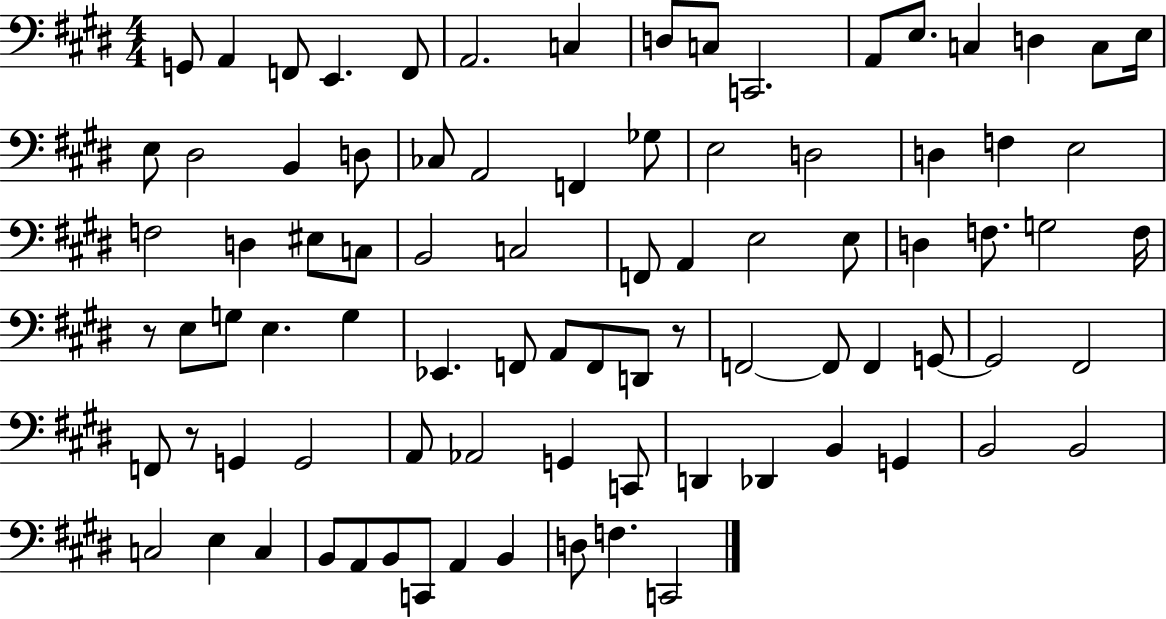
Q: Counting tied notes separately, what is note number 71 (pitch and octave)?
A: B2